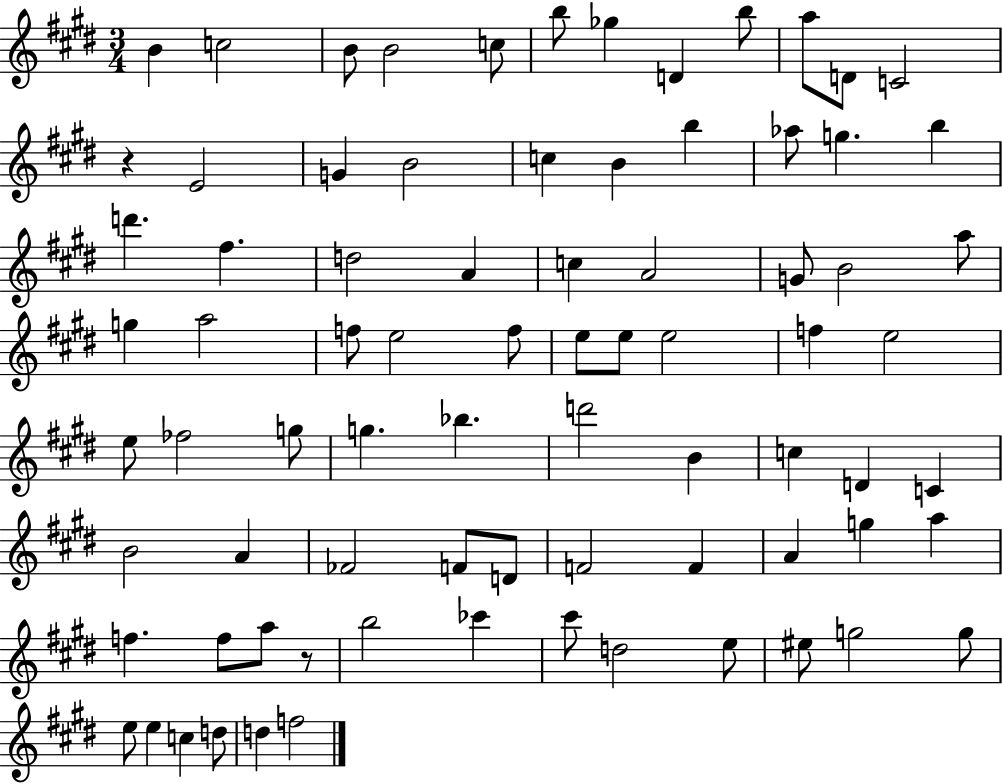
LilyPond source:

{
  \clef treble
  \numericTimeSignature
  \time 3/4
  \key e \major
  b'4 c''2 | b'8 b'2 c''8 | b''8 ges''4 d'4 b''8 | a''8 d'8 c'2 | \break r4 e'2 | g'4 b'2 | c''4 b'4 b''4 | aes''8 g''4. b''4 | \break d'''4. fis''4. | d''2 a'4 | c''4 a'2 | g'8 b'2 a''8 | \break g''4 a''2 | f''8 e''2 f''8 | e''8 e''8 e''2 | f''4 e''2 | \break e''8 fes''2 g''8 | g''4. bes''4. | d'''2 b'4 | c''4 d'4 c'4 | \break b'2 a'4 | fes'2 f'8 d'8 | f'2 f'4 | a'4 g''4 a''4 | \break f''4. f''8 a''8 r8 | b''2 ces'''4 | cis'''8 d''2 e''8 | eis''8 g''2 g''8 | \break e''8 e''4 c''4 d''8 | d''4 f''2 | \bar "|."
}